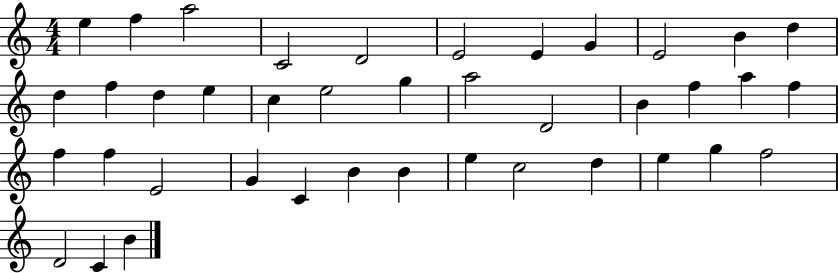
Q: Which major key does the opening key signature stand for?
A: C major